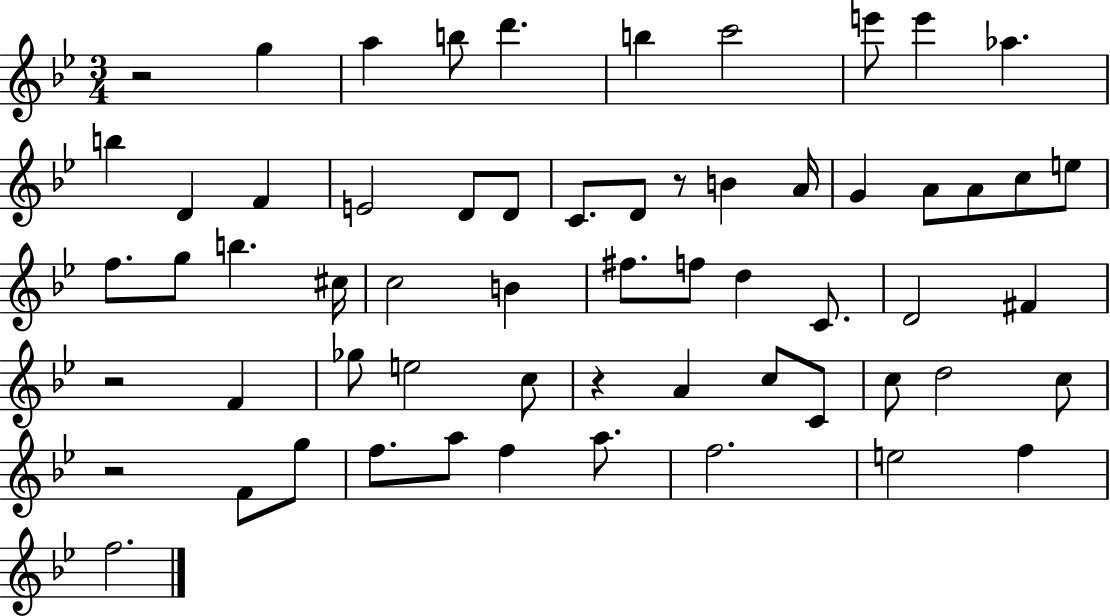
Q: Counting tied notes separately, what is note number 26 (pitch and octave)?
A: G5